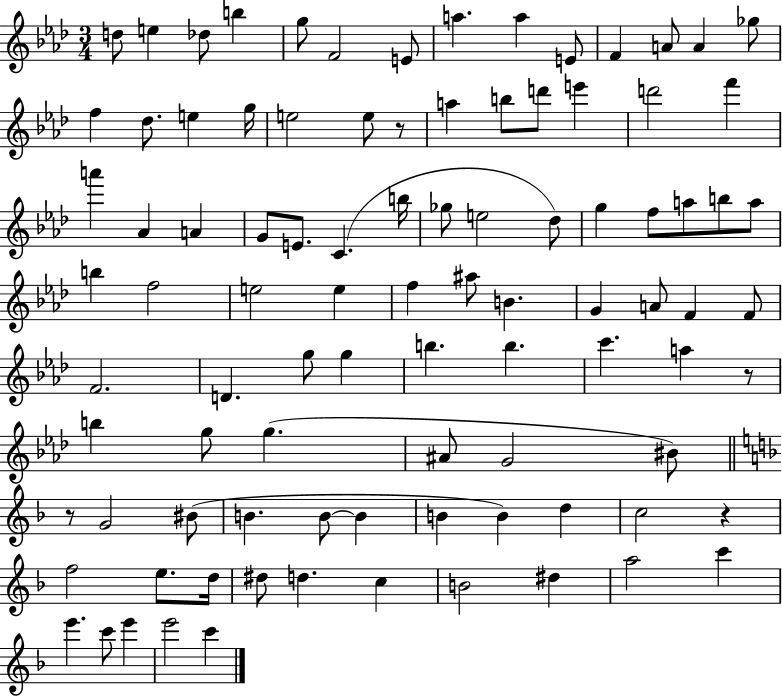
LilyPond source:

{
  \clef treble
  \numericTimeSignature
  \time 3/4
  \key aes \major
  d''8 e''4 des''8 b''4 | g''8 f'2 e'8 | a''4. a''4 e'8 | f'4 a'8 a'4 ges''8 | \break f''4 des''8. e''4 g''16 | e''2 e''8 r8 | a''4 b''8 d'''8 e'''4 | d'''2 f'''4 | \break a'''4 aes'4 a'4 | g'8 e'8. c'4.( b''16 | ges''8 e''2 des''8) | g''4 f''8 a''8 b''8 a''8 | \break b''4 f''2 | e''2 e''4 | f''4 ais''8 b'4. | g'4 a'8 f'4 f'8 | \break f'2. | d'4. g''8 g''4 | b''4. b''4. | c'''4. a''4 r8 | \break b''4 g''8 g''4.( | ais'8 g'2 bis'8) | \bar "||" \break \key f \major r8 g'2 bis'8( | b'4. b'8~ b'4 | b'4 b'4) d''4 | c''2 r4 | \break f''2 e''8. d''16 | dis''8 d''4. c''4 | b'2 dis''4 | a''2 c'''4 | \break e'''4. c'''8 e'''4 | e'''2 c'''4 | \bar "|."
}